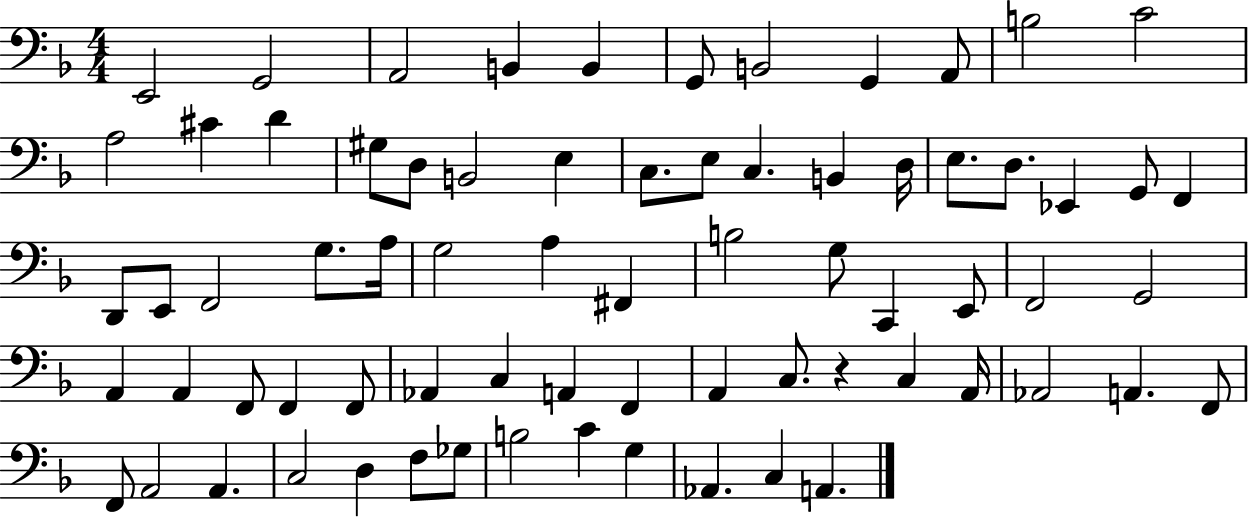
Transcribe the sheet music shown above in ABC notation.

X:1
T:
M:4/4
L:1/8
K:F clef=bass
E,,4 G,,4 | A,,4 =B,,2 =B,,2 | G,, =B,,4 G,,2 A,, | =B,4 C4 |
A,4 ^C2 D2 | ^G, D, =B,,4 E,2 | C,3/2 E, C,3 =B,,2 D,/2 | E,3/2 D,3/2 _E,,2 G,, F,,2 |
D,, E,, F,,4 G,3/2 A,/2 | G,4 A,2 ^F,,2 | =B,4 G, C,,2 E,, | F,,4 G,,4 |
A,,2 A,,2 F,, F,,2 F,, | _A,,2 C,2 =A,,2 F,,2 | A,,2 C,3/2 z2 C,2 A,,/2 | _A,,4 =A,,3 F,, |
F,, A,,4 A,,3 | C,4 D,2 F, _G, | =B,4 C2 G,2 | _A,,3 C,2 =A,,3 |]